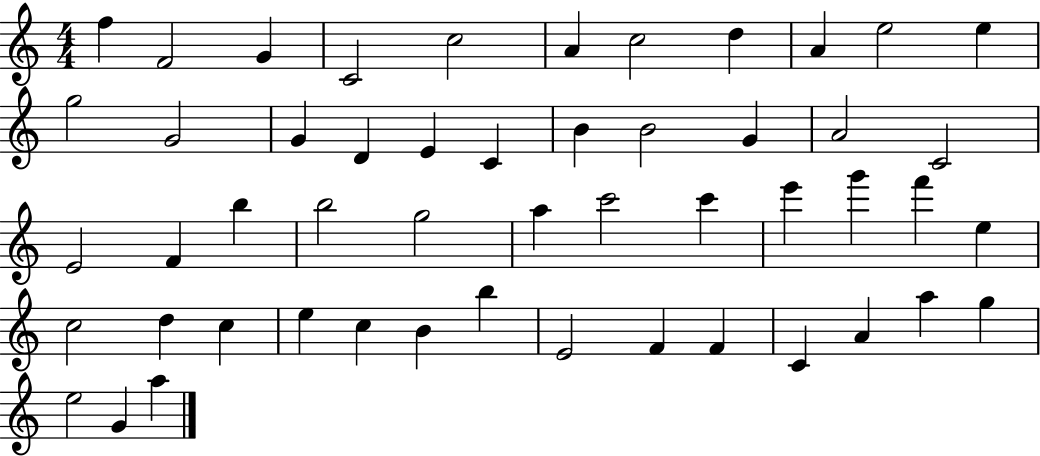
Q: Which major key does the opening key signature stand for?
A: C major